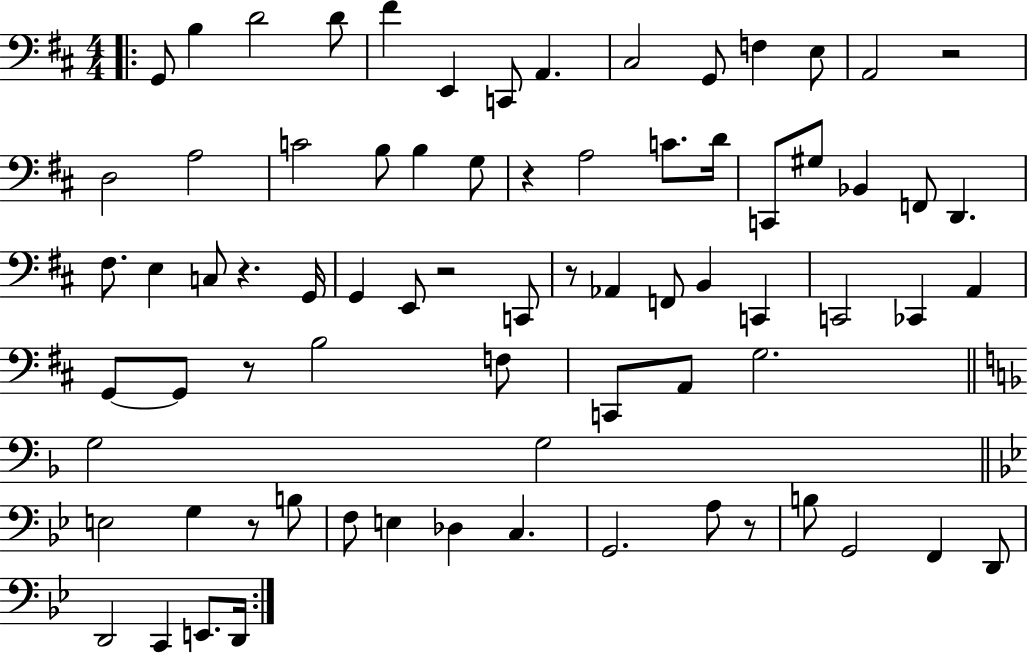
G2/e B3/q D4/h D4/e F#4/q E2/q C2/e A2/q. C#3/h G2/e F3/q E3/e A2/h R/h D3/h A3/h C4/h B3/e B3/q G3/e R/q A3/h C4/e. D4/s C2/e G#3/e Bb2/q F2/e D2/q. F#3/e. E3/q C3/e R/q. G2/s G2/q E2/e R/h C2/e R/e Ab2/q F2/e B2/q C2/q C2/h Cb2/q A2/q G2/e G2/e R/e B3/h F3/e C2/e A2/e G3/h. G3/h G3/h E3/h G3/q R/e B3/e F3/e E3/q Db3/q C3/q. G2/h. A3/e R/e B3/e G2/h F2/q D2/e D2/h C2/q E2/e. D2/s